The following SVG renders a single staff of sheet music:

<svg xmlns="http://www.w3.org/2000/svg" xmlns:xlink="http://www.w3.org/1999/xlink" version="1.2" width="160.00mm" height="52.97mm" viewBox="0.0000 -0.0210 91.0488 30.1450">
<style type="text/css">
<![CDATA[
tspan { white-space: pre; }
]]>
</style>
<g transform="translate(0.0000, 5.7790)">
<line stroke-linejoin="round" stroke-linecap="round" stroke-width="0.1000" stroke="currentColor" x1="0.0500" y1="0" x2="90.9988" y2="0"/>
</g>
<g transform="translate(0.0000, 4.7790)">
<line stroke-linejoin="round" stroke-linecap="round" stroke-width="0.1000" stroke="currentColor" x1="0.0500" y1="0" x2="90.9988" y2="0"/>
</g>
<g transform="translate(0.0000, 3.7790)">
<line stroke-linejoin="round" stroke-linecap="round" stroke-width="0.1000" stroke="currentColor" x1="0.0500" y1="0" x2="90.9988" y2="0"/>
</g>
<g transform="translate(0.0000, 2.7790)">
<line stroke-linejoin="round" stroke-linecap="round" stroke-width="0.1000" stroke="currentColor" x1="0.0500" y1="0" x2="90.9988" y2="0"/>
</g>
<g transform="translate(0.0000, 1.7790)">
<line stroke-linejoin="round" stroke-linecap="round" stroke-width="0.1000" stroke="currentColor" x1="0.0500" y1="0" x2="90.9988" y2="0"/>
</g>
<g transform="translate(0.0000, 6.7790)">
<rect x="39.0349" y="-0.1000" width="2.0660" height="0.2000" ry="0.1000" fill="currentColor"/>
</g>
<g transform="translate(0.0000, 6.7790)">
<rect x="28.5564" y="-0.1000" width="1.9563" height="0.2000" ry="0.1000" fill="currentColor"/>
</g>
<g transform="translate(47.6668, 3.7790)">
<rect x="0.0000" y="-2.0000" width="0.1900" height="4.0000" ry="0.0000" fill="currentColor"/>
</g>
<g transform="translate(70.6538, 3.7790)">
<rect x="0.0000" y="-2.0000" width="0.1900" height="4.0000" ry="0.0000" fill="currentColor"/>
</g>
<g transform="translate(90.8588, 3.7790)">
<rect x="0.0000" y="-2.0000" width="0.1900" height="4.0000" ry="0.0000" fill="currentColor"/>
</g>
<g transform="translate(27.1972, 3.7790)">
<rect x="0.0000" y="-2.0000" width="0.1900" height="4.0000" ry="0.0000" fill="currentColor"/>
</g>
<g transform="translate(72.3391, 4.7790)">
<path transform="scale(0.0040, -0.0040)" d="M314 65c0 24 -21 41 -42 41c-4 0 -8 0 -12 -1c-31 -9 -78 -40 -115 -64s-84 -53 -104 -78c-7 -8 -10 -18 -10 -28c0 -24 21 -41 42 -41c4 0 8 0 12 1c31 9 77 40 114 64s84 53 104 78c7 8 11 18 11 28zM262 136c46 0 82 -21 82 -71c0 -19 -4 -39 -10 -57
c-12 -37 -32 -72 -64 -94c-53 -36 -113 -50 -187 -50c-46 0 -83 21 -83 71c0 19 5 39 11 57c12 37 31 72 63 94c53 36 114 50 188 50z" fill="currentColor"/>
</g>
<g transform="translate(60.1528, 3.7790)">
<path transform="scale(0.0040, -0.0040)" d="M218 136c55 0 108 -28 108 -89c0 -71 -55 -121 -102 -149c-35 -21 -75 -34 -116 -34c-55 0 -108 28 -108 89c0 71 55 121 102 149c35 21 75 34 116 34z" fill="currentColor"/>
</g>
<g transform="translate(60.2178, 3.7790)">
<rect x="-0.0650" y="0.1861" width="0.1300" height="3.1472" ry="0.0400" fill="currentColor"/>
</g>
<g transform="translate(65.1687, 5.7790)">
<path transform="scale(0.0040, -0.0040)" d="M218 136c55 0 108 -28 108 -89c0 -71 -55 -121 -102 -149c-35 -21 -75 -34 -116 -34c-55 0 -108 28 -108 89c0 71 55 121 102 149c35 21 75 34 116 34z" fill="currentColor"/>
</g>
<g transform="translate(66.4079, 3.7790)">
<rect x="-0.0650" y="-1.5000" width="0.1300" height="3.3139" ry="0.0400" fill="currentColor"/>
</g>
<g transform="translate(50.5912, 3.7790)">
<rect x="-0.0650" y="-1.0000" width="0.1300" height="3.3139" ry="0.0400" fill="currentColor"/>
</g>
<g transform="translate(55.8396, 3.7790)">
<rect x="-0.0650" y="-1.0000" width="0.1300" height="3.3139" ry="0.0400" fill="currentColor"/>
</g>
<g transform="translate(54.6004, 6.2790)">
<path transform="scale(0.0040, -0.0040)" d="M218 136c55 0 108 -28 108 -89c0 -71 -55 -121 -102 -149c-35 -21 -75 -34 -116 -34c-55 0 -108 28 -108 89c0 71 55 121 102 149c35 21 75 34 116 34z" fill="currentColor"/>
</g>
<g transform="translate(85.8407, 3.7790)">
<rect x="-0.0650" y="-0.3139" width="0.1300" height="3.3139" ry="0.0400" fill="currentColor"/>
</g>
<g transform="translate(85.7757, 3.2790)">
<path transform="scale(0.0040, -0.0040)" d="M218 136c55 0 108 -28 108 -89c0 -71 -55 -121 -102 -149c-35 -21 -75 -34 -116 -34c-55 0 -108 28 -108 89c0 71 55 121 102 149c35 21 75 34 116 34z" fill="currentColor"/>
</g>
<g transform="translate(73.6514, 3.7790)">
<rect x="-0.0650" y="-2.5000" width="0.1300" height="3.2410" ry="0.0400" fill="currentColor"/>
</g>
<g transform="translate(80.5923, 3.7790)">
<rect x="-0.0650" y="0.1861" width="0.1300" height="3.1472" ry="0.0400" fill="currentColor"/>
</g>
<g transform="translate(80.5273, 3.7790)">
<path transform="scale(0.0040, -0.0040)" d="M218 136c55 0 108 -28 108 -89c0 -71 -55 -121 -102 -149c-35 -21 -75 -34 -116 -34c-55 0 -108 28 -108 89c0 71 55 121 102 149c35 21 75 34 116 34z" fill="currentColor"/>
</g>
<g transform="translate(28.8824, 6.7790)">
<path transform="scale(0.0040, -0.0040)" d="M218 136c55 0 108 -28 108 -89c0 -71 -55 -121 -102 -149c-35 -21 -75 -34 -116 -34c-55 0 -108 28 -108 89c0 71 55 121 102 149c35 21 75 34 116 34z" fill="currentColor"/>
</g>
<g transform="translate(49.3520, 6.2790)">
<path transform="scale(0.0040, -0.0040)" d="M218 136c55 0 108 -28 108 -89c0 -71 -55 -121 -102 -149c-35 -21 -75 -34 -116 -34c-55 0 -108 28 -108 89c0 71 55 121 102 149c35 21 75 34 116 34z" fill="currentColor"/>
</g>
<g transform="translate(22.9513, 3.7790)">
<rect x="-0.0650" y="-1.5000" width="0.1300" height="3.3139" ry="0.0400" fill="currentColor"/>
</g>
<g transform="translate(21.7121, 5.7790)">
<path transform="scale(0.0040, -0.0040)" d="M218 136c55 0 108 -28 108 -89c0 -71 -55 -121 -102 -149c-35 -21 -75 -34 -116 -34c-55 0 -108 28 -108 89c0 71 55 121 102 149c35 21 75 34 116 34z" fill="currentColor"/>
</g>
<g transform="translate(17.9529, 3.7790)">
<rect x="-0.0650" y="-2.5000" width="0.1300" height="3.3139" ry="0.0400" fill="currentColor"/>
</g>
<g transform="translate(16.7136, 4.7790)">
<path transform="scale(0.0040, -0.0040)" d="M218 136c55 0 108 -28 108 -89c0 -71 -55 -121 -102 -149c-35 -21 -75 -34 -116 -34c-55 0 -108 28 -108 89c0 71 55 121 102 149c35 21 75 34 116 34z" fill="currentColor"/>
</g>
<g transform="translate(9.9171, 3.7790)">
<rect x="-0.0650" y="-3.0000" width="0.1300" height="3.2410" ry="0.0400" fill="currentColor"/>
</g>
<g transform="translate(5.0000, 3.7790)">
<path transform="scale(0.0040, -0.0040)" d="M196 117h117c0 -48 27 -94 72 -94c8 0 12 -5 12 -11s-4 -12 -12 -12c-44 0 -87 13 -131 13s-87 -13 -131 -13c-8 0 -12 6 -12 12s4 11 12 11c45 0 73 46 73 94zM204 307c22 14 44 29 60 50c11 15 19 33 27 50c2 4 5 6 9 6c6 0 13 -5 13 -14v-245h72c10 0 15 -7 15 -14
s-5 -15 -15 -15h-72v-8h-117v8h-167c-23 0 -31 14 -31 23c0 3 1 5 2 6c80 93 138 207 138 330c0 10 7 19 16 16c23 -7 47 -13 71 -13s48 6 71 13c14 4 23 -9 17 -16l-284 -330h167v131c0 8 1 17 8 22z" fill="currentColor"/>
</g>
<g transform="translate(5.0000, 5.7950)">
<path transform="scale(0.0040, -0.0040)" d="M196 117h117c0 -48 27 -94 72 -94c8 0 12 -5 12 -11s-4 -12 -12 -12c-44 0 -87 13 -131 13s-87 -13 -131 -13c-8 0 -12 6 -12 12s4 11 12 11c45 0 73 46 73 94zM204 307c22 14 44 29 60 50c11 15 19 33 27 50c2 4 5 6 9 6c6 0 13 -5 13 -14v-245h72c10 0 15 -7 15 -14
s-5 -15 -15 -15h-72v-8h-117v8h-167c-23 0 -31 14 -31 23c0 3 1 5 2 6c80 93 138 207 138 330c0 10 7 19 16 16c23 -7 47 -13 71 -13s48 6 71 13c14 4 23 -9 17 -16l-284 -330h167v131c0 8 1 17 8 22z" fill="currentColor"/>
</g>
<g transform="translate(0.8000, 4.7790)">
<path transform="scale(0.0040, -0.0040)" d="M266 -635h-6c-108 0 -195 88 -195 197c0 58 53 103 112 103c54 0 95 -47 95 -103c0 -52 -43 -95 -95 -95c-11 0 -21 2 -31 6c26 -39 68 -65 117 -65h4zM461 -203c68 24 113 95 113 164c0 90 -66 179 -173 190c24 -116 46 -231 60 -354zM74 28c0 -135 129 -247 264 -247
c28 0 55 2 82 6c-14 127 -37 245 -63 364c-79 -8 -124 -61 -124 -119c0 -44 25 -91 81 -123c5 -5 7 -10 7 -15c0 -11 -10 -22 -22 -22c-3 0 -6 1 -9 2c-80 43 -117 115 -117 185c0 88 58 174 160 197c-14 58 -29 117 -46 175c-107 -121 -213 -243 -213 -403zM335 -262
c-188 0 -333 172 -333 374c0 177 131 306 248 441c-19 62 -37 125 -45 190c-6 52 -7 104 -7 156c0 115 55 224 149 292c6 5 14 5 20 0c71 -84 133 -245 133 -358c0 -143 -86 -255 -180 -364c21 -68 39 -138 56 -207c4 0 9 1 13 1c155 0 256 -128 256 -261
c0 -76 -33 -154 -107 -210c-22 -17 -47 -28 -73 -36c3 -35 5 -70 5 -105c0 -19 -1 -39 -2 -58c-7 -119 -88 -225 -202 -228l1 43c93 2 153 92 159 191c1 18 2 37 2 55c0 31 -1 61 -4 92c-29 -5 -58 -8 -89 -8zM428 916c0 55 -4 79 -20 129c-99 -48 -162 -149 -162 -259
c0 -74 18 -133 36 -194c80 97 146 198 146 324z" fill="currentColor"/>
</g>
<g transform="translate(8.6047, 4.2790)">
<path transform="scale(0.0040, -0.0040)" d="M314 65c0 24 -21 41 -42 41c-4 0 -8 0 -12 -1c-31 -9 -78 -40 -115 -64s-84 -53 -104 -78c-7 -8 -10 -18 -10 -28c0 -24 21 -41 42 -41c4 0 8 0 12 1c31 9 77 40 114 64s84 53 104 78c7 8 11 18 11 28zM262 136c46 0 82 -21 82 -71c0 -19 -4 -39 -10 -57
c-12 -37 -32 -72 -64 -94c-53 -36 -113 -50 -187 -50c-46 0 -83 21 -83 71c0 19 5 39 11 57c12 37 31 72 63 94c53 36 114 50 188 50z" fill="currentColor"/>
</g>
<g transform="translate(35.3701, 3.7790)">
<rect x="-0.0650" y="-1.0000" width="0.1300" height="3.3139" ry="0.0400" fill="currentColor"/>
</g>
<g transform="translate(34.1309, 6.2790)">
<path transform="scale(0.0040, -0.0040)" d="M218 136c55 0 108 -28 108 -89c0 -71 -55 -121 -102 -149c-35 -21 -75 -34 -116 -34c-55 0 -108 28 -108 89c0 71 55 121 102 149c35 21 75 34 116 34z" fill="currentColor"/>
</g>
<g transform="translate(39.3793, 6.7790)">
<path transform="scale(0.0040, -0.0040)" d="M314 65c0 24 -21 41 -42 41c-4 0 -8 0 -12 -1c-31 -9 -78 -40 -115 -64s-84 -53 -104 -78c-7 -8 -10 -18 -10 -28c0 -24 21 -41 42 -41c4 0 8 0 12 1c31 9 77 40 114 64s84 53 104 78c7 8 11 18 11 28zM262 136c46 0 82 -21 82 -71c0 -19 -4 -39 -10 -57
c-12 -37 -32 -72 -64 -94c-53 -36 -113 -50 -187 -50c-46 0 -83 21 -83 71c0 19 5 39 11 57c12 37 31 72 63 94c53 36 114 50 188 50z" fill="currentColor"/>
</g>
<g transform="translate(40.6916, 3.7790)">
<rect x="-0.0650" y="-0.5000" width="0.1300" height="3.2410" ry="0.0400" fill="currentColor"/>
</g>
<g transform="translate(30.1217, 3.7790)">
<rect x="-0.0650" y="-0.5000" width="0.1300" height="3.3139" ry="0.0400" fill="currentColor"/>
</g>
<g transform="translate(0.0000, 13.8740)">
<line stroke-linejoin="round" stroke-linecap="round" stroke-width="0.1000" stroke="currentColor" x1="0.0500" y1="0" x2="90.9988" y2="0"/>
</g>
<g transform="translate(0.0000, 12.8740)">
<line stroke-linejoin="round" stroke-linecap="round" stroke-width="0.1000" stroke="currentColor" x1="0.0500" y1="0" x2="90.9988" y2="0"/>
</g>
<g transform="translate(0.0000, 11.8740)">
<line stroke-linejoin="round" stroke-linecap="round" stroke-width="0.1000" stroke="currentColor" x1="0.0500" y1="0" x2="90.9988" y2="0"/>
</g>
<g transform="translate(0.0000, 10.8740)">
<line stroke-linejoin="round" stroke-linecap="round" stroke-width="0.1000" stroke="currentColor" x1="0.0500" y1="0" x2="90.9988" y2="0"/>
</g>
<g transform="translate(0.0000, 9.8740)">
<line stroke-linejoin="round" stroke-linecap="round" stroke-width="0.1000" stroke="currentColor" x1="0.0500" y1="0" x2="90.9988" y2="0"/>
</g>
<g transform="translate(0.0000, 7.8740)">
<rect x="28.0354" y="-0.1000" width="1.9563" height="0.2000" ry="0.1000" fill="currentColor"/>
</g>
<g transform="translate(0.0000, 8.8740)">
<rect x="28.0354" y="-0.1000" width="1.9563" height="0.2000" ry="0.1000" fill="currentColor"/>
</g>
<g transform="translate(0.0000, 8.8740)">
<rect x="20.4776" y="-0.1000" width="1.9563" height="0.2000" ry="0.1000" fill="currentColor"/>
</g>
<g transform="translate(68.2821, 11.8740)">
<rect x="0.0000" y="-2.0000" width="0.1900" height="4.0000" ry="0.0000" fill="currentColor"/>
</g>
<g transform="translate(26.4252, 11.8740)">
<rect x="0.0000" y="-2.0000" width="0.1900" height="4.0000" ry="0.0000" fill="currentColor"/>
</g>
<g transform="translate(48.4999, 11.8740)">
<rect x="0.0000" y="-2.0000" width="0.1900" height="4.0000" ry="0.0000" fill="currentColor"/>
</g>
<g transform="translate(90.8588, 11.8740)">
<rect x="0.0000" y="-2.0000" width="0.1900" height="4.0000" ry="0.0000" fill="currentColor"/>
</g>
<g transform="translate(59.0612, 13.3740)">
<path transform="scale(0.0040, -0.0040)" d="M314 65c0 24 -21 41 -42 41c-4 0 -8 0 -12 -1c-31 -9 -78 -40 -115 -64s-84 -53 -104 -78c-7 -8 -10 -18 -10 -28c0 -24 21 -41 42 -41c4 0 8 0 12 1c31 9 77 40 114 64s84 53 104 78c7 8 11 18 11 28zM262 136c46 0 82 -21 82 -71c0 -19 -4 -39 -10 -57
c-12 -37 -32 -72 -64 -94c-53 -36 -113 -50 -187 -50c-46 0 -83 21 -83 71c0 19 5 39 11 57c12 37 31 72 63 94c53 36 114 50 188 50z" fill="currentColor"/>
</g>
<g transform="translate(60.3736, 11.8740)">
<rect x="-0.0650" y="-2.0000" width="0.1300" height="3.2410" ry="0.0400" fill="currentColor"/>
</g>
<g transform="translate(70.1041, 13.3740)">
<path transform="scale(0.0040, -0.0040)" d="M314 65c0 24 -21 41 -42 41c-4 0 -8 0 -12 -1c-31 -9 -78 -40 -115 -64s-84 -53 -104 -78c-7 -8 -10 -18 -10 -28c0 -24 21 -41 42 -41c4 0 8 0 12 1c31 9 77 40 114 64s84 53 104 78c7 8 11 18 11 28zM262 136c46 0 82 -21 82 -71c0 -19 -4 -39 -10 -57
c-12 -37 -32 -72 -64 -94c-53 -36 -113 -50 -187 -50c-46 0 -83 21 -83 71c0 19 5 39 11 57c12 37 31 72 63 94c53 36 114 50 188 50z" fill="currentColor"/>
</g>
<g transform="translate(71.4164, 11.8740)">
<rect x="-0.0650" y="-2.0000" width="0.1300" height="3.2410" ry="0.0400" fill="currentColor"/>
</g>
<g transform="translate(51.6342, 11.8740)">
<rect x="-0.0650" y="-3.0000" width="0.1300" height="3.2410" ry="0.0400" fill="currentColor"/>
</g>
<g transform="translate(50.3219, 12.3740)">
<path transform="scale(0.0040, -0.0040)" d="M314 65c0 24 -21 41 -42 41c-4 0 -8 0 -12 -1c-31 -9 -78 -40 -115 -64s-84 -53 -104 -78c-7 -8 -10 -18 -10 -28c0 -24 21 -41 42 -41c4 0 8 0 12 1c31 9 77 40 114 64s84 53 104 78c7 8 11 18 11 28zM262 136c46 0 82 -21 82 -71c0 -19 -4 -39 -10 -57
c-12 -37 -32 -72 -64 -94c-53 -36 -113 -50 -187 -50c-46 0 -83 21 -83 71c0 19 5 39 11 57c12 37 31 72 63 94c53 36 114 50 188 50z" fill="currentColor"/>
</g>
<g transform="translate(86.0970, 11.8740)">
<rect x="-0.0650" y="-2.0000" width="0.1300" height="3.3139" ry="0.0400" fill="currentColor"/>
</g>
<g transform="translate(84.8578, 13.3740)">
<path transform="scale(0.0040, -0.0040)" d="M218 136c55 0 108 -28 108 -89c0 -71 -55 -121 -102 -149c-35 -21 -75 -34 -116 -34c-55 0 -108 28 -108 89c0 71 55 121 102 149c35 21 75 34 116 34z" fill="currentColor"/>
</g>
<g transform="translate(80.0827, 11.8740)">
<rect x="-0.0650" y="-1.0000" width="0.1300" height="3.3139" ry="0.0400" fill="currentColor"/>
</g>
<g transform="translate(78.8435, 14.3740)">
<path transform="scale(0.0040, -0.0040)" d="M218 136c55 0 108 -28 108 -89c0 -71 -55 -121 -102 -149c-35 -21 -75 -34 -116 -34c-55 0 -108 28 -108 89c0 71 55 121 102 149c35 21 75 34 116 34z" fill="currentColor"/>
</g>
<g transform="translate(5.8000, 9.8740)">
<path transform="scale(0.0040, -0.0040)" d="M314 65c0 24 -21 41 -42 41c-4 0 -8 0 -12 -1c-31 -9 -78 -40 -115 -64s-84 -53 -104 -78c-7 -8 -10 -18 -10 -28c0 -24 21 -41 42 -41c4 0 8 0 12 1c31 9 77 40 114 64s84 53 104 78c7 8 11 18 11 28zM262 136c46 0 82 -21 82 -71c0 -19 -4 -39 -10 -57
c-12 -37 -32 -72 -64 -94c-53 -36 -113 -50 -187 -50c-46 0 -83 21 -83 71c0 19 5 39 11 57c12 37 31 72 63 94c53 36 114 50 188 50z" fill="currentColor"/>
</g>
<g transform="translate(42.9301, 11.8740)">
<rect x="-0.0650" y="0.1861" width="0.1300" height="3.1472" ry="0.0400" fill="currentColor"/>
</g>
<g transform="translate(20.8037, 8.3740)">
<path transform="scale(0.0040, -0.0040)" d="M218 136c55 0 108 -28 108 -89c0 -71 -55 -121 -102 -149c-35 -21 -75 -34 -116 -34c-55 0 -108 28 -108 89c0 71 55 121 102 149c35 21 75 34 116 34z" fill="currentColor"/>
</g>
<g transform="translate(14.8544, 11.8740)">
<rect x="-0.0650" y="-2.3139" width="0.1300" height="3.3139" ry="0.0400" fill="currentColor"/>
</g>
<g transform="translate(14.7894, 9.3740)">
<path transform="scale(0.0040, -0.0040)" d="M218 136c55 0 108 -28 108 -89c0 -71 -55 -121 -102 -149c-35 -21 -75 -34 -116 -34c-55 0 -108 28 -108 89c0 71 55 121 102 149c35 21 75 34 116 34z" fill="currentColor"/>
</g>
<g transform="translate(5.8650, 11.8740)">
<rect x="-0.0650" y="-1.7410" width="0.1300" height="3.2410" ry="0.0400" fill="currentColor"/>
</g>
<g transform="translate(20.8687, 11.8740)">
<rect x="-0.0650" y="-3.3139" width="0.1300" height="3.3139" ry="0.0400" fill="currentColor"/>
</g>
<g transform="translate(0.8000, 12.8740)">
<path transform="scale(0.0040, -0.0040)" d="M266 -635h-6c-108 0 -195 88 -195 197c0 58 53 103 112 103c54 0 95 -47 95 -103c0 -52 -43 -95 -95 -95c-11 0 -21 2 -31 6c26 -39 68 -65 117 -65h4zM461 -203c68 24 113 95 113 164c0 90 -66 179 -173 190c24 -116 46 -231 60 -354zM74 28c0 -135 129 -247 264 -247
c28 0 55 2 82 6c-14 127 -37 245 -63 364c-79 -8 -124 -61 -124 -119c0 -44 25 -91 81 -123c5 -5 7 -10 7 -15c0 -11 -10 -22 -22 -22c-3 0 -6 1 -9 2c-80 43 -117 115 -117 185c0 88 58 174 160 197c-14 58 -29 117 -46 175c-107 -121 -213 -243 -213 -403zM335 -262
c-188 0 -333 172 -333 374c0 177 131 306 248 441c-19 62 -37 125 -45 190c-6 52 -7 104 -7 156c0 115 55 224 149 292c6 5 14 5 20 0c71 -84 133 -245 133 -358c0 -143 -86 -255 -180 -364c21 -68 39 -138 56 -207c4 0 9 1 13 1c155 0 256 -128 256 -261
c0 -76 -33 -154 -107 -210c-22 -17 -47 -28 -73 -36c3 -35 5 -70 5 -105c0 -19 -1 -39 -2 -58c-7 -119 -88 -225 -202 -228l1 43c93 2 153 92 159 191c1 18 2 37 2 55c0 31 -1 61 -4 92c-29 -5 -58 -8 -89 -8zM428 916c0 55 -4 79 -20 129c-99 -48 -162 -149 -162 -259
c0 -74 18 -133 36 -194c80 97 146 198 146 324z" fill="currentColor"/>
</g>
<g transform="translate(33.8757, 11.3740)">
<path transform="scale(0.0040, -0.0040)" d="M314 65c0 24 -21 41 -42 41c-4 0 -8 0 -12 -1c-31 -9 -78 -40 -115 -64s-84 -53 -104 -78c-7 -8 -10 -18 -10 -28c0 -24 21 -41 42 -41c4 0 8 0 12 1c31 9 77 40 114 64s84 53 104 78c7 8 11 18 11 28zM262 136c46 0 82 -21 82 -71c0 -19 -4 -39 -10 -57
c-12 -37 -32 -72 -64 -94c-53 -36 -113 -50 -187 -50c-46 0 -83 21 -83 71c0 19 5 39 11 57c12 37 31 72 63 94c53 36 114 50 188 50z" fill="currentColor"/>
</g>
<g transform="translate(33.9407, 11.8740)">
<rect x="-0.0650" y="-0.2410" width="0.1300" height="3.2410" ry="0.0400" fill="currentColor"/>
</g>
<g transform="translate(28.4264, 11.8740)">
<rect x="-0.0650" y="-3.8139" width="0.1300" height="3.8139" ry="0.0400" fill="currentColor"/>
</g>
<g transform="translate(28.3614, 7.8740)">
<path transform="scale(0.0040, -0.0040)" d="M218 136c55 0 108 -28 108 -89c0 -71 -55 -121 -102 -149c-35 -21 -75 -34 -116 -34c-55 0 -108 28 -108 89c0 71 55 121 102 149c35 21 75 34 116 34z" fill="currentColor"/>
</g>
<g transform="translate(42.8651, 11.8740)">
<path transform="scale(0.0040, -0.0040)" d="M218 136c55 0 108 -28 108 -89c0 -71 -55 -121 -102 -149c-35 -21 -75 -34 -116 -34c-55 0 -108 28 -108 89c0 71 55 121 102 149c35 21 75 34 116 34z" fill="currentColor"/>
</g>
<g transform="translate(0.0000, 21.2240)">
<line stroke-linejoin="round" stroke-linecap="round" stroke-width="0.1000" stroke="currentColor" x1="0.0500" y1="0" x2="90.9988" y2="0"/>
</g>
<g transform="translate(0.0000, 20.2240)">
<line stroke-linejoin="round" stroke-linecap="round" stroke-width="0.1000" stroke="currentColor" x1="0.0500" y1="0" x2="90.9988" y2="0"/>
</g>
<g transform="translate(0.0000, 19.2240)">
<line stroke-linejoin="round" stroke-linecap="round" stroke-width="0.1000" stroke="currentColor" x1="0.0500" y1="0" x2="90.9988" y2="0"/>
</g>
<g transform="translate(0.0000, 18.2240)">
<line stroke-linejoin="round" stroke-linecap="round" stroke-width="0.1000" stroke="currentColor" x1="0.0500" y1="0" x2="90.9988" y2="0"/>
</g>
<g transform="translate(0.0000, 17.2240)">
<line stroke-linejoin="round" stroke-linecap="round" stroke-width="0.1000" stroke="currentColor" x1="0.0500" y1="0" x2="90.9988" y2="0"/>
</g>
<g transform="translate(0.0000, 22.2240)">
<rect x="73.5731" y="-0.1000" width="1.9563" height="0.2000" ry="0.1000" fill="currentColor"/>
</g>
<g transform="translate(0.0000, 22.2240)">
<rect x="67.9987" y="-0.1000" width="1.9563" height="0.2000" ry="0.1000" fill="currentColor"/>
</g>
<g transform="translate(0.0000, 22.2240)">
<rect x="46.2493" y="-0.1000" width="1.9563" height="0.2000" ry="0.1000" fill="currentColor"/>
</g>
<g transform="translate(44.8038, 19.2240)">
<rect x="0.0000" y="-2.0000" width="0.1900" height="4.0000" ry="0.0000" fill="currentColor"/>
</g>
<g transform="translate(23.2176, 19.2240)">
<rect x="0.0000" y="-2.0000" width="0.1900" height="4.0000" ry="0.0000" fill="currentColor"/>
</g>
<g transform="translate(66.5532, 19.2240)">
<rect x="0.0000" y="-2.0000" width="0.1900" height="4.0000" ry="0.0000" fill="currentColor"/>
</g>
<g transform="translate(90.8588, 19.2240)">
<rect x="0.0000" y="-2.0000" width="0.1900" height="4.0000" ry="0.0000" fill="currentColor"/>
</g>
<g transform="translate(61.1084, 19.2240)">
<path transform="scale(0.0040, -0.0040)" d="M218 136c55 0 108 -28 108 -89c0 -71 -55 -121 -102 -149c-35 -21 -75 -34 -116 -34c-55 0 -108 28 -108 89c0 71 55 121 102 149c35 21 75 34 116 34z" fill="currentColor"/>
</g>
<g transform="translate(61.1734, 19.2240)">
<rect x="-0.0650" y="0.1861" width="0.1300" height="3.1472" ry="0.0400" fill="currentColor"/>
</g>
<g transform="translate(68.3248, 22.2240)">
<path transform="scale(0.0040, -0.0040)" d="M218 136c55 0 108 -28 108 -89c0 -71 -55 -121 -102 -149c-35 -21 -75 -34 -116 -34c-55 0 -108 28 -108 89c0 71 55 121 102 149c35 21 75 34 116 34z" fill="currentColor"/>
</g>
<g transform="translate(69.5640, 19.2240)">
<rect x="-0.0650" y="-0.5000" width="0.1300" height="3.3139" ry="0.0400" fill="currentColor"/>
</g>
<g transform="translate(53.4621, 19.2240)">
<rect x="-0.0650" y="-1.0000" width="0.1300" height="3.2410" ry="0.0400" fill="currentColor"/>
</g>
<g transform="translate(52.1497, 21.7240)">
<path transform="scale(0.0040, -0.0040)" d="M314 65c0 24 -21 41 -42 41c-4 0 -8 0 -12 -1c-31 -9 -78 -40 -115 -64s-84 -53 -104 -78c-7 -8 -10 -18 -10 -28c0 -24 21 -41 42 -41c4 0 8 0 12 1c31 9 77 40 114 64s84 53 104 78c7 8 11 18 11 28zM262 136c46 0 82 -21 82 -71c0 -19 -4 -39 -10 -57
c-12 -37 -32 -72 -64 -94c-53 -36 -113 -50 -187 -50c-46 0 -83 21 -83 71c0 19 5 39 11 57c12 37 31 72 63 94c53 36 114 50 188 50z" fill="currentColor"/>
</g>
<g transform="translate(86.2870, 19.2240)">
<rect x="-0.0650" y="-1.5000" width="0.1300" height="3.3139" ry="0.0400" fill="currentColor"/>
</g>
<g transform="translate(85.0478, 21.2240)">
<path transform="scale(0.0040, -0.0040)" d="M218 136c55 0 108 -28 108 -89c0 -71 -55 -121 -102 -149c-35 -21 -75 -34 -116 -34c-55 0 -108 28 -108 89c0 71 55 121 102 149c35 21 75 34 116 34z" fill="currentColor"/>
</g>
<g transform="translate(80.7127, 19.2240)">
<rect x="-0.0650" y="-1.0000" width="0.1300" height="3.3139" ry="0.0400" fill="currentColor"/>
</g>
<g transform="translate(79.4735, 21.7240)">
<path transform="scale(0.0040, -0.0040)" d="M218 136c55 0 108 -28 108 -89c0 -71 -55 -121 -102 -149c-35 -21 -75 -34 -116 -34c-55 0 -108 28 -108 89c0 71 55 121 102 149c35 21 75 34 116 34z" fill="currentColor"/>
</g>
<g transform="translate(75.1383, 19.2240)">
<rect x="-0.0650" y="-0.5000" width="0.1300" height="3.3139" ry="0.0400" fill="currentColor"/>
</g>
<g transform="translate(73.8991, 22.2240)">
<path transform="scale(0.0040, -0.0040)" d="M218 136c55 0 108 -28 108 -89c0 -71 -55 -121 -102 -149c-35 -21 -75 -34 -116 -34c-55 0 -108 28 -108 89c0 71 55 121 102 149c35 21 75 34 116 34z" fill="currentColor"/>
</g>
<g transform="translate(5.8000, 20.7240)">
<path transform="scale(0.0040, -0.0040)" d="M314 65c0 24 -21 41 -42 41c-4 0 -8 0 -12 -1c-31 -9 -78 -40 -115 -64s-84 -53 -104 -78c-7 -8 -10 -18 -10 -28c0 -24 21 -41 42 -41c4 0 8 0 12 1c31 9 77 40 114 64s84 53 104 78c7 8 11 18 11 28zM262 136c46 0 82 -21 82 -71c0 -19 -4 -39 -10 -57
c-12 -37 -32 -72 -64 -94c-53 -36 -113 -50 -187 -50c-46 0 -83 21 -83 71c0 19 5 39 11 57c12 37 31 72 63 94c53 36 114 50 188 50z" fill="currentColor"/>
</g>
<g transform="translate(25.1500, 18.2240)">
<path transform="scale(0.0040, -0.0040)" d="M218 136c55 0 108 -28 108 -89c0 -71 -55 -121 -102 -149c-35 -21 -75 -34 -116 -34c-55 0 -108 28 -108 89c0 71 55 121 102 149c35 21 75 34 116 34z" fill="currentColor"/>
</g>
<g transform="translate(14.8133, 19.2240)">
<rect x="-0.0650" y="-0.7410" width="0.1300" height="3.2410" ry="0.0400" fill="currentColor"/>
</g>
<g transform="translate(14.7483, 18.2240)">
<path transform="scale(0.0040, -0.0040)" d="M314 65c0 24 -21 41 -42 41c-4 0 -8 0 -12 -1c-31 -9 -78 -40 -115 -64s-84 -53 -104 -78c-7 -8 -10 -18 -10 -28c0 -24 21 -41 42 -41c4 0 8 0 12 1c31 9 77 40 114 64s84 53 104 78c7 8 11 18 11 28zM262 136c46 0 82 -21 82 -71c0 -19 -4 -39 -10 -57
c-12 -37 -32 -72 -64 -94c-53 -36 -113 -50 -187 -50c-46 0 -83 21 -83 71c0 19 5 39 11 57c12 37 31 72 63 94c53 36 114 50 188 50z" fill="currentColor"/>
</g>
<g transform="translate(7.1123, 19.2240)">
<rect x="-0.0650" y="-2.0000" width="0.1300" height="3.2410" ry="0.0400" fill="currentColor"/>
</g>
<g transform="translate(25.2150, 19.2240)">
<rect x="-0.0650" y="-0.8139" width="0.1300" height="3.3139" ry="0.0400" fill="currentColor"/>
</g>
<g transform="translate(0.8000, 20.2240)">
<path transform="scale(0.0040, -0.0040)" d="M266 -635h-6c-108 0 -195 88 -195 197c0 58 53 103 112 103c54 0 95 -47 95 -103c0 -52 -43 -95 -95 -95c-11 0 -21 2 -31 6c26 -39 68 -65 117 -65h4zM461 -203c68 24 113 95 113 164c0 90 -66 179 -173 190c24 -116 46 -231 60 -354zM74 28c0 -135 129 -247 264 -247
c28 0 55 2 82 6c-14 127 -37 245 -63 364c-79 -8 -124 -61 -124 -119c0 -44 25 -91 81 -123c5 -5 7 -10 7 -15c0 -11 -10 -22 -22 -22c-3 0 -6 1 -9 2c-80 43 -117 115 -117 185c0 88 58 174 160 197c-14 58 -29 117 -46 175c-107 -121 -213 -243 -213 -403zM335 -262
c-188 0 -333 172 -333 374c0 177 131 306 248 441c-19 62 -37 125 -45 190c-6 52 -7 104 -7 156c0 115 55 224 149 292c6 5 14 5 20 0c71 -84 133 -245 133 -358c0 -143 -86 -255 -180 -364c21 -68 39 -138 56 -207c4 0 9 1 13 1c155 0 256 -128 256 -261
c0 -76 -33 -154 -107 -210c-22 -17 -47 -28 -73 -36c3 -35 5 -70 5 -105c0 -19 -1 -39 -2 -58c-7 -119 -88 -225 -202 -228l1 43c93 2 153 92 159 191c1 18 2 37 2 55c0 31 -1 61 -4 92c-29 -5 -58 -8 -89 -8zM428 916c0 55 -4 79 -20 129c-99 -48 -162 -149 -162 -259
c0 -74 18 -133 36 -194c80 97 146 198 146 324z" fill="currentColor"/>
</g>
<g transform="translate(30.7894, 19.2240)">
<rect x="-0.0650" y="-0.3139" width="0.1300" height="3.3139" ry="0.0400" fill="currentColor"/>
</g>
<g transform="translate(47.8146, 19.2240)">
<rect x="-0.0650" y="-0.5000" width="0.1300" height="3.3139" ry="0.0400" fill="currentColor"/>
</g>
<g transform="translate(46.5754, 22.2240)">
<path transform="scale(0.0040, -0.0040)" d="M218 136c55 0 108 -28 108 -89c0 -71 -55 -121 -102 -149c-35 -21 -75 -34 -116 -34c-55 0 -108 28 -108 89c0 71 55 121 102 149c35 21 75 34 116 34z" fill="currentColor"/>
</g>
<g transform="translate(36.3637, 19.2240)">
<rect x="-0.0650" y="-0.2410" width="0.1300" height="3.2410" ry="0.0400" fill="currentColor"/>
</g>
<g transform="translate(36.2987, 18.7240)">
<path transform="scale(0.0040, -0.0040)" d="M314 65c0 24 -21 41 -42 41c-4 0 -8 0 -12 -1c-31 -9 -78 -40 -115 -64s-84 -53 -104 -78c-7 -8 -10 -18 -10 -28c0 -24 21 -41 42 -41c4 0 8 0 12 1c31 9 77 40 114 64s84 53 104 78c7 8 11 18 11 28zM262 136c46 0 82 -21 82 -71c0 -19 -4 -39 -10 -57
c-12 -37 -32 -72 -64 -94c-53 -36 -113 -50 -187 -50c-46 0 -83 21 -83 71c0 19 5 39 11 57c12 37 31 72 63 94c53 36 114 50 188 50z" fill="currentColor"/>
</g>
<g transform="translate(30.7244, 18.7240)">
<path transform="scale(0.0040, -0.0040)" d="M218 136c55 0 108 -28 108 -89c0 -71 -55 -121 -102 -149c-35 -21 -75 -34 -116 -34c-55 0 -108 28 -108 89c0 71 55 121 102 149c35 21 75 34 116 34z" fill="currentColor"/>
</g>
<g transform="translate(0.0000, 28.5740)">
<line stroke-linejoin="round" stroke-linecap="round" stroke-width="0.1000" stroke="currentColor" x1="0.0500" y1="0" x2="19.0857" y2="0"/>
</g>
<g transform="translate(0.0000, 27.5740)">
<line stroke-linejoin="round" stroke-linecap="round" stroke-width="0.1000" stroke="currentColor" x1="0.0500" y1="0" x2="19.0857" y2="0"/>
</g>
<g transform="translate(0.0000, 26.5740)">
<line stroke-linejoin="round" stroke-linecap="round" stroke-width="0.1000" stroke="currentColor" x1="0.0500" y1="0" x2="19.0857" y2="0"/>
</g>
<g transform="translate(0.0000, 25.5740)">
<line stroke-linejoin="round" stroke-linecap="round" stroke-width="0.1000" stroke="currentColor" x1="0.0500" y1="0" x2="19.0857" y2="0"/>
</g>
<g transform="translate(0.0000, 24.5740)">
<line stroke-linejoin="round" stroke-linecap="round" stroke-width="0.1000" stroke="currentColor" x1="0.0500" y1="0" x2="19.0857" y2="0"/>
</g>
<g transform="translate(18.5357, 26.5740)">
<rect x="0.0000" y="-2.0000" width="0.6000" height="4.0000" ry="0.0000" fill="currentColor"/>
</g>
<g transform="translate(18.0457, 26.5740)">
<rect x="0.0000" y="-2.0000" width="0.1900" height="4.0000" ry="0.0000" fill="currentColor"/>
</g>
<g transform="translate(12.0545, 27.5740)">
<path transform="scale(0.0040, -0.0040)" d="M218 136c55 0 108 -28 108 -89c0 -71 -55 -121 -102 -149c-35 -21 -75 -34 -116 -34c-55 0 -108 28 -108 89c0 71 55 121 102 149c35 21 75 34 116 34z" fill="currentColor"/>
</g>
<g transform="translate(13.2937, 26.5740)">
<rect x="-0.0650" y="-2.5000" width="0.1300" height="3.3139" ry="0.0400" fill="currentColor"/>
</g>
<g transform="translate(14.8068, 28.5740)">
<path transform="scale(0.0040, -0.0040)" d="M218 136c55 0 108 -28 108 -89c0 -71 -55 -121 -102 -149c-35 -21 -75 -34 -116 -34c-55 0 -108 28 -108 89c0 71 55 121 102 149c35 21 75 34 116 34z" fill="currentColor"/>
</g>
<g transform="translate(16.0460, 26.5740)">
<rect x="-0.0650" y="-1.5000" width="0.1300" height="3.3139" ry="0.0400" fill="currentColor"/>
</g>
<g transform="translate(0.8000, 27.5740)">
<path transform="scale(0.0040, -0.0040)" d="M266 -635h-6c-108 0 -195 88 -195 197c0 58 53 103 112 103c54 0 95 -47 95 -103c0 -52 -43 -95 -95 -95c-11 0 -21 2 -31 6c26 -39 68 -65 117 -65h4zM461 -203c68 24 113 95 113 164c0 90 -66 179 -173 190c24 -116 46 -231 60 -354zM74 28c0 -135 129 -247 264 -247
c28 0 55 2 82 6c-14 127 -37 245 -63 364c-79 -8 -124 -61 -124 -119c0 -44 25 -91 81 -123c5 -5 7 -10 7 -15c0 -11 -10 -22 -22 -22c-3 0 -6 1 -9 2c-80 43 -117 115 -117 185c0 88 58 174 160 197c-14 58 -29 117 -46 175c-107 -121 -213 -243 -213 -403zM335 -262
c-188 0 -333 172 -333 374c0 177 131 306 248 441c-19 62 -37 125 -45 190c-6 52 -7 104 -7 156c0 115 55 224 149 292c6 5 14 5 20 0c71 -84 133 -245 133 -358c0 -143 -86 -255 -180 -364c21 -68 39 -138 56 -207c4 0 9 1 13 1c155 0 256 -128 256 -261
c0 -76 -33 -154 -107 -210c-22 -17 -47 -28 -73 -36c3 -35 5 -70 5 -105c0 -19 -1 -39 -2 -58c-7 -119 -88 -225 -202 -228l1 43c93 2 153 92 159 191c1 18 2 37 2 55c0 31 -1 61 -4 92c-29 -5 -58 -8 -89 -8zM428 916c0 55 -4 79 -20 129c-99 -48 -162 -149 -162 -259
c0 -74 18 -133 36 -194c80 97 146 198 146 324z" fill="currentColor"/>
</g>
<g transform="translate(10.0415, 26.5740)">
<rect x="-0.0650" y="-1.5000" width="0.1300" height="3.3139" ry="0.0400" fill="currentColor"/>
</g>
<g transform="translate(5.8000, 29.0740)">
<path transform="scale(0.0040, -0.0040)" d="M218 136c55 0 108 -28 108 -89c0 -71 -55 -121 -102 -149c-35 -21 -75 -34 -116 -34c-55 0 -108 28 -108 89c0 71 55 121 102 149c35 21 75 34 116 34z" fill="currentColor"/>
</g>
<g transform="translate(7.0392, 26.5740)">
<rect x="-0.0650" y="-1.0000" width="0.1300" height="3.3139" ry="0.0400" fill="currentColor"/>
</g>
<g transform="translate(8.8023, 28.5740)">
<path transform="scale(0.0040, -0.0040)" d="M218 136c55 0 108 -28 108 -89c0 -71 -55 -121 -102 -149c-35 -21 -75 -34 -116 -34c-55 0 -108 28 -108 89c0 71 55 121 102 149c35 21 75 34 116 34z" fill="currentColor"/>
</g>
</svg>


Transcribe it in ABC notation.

X:1
T:
M:4/4
L:1/8
K:C
A4 G2 E2 | C2 D2 C4 | D2 D2 B2 E2 | G4 B2 c2 |
f4 g2 b2 | c'2 c4 B2 | A4 F4 | F4 D2 F2 |
F4 d4 | d2 c2 c4 | C2 D4 B2 | C2 C2 D2 E2 |
D2 E2 G2 E2 |]